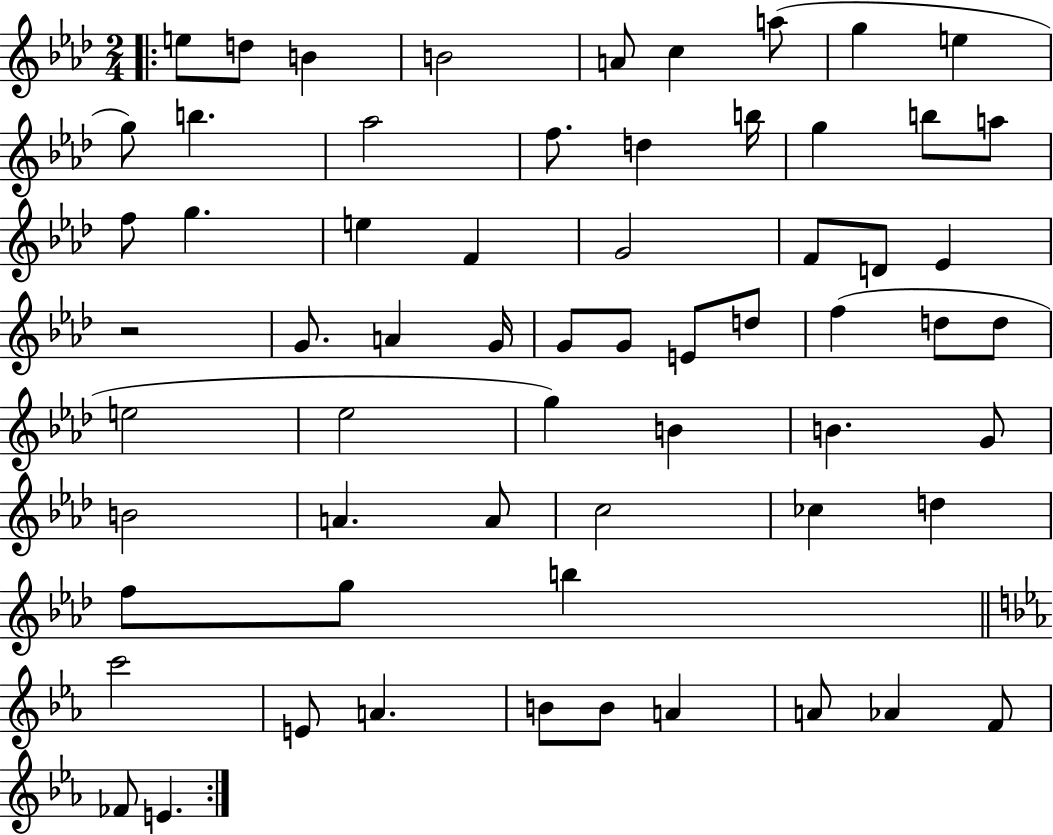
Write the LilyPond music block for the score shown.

{
  \clef treble
  \numericTimeSignature
  \time 2/4
  \key aes \major
  \repeat volta 2 { \bar ".|:" e''8 d''8 b'4 | b'2 | a'8 c''4 a''8( | g''4 e''4 | \break g''8) b''4. | aes''2 | f''8. d''4 b''16 | g''4 b''8 a''8 | \break f''8 g''4. | e''4 f'4 | g'2 | f'8 d'8 ees'4 | \break r2 | g'8. a'4 g'16 | g'8 g'8 e'8 d''8 | f''4( d''8 d''8 | \break e''2 | ees''2 | g''4) b'4 | b'4. g'8 | \break b'2 | a'4. a'8 | c''2 | ces''4 d''4 | \break f''8 g''8 b''4 | \bar "||" \break \key ees \major c'''2 | e'8 a'4. | b'8 b'8 a'4 | a'8 aes'4 f'8 | \break fes'8 e'4. | }
}